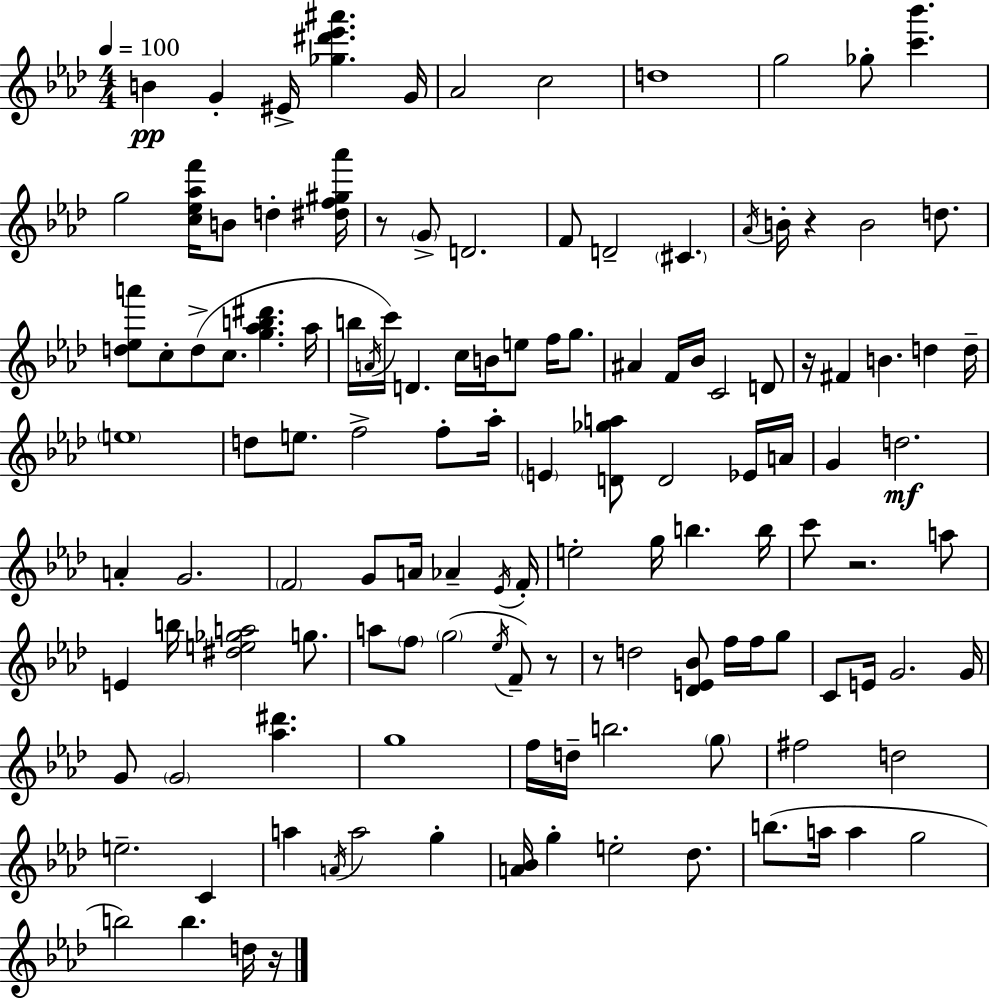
{
  \clef treble
  \numericTimeSignature
  \time 4/4
  \key f \minor
  \tempo 4 = 100
  b'4\pp g'4-. eis'16-> <ges'' dis''' ees''' ais'''>4. g'16 | aes'2 c''2 | d''1 | g''2 ges''8-. <c''' bes'''>4. | \break g''2 <c'' ees'' aes'' f'''>16 b'8 d''4-. <dis'' f'' gis'' aes'''>16 | r8 \parenthesize g'8-> d'2. | f'8 d'2-- \parenthesize cis'4. | \acciaccatura { aes'16 } b'16-. r4 b'2 d''8. | \break <d'' ees'' a'''>8 c''8-. d''8->( c''8. <g'' aes'' b'' dis'''>4. aes''16 | b''16 \acciaccatura { a'16 }) c'''16 d'4. c''16 b'16 e''8 f''16 g''8. | ais'4 f'16 bes'16 c'2 d'8 | r16 fis'4 b'4. d''4 d''16-- | \break \parenthesize e''1 | d''8 e''8. f''2-> f''8-. aes''16-. | \parenthesize e'4 <d' ges'' a''>8 d'2 ees'16 a'16 | g'4 d''2.\mf | \break a'4-. g'2. | \parenthesize f'2 g'8 a'16 aes'4-- \acciaccatura { ees'16 } f'16-. | e''2-. g''16 b''4. b''16 | c'''8 r2. a''8 | \break e'4 b''16 <dis'' e'' ges'' a''>2 g''8. | a''8 \parenthesize f''8 \parenthesize g''2( \acciaccatura { ees''16 } f'8--) r8 | r8 d''2 <des' e' bes'>8 f''16 f''16 g''8 | c'8 e'16 g'2. g'16 | \break g'8 \parenthesize g'2 <aes'' dis'''>4. | g''1 | f''16 d''16-- b''2. \parenthesize g''8 | fis''2 d''2 | \break e''2.-- c'4 | a''4 \acciaccatura { a'16 } a''2 g''4-. | <a' bes'>16 g''4-. e''2-. des''8. | b''8.( a''16 a''4 g''2 | \break b''2) b''4. d''16 r16 | \bar "|."
}